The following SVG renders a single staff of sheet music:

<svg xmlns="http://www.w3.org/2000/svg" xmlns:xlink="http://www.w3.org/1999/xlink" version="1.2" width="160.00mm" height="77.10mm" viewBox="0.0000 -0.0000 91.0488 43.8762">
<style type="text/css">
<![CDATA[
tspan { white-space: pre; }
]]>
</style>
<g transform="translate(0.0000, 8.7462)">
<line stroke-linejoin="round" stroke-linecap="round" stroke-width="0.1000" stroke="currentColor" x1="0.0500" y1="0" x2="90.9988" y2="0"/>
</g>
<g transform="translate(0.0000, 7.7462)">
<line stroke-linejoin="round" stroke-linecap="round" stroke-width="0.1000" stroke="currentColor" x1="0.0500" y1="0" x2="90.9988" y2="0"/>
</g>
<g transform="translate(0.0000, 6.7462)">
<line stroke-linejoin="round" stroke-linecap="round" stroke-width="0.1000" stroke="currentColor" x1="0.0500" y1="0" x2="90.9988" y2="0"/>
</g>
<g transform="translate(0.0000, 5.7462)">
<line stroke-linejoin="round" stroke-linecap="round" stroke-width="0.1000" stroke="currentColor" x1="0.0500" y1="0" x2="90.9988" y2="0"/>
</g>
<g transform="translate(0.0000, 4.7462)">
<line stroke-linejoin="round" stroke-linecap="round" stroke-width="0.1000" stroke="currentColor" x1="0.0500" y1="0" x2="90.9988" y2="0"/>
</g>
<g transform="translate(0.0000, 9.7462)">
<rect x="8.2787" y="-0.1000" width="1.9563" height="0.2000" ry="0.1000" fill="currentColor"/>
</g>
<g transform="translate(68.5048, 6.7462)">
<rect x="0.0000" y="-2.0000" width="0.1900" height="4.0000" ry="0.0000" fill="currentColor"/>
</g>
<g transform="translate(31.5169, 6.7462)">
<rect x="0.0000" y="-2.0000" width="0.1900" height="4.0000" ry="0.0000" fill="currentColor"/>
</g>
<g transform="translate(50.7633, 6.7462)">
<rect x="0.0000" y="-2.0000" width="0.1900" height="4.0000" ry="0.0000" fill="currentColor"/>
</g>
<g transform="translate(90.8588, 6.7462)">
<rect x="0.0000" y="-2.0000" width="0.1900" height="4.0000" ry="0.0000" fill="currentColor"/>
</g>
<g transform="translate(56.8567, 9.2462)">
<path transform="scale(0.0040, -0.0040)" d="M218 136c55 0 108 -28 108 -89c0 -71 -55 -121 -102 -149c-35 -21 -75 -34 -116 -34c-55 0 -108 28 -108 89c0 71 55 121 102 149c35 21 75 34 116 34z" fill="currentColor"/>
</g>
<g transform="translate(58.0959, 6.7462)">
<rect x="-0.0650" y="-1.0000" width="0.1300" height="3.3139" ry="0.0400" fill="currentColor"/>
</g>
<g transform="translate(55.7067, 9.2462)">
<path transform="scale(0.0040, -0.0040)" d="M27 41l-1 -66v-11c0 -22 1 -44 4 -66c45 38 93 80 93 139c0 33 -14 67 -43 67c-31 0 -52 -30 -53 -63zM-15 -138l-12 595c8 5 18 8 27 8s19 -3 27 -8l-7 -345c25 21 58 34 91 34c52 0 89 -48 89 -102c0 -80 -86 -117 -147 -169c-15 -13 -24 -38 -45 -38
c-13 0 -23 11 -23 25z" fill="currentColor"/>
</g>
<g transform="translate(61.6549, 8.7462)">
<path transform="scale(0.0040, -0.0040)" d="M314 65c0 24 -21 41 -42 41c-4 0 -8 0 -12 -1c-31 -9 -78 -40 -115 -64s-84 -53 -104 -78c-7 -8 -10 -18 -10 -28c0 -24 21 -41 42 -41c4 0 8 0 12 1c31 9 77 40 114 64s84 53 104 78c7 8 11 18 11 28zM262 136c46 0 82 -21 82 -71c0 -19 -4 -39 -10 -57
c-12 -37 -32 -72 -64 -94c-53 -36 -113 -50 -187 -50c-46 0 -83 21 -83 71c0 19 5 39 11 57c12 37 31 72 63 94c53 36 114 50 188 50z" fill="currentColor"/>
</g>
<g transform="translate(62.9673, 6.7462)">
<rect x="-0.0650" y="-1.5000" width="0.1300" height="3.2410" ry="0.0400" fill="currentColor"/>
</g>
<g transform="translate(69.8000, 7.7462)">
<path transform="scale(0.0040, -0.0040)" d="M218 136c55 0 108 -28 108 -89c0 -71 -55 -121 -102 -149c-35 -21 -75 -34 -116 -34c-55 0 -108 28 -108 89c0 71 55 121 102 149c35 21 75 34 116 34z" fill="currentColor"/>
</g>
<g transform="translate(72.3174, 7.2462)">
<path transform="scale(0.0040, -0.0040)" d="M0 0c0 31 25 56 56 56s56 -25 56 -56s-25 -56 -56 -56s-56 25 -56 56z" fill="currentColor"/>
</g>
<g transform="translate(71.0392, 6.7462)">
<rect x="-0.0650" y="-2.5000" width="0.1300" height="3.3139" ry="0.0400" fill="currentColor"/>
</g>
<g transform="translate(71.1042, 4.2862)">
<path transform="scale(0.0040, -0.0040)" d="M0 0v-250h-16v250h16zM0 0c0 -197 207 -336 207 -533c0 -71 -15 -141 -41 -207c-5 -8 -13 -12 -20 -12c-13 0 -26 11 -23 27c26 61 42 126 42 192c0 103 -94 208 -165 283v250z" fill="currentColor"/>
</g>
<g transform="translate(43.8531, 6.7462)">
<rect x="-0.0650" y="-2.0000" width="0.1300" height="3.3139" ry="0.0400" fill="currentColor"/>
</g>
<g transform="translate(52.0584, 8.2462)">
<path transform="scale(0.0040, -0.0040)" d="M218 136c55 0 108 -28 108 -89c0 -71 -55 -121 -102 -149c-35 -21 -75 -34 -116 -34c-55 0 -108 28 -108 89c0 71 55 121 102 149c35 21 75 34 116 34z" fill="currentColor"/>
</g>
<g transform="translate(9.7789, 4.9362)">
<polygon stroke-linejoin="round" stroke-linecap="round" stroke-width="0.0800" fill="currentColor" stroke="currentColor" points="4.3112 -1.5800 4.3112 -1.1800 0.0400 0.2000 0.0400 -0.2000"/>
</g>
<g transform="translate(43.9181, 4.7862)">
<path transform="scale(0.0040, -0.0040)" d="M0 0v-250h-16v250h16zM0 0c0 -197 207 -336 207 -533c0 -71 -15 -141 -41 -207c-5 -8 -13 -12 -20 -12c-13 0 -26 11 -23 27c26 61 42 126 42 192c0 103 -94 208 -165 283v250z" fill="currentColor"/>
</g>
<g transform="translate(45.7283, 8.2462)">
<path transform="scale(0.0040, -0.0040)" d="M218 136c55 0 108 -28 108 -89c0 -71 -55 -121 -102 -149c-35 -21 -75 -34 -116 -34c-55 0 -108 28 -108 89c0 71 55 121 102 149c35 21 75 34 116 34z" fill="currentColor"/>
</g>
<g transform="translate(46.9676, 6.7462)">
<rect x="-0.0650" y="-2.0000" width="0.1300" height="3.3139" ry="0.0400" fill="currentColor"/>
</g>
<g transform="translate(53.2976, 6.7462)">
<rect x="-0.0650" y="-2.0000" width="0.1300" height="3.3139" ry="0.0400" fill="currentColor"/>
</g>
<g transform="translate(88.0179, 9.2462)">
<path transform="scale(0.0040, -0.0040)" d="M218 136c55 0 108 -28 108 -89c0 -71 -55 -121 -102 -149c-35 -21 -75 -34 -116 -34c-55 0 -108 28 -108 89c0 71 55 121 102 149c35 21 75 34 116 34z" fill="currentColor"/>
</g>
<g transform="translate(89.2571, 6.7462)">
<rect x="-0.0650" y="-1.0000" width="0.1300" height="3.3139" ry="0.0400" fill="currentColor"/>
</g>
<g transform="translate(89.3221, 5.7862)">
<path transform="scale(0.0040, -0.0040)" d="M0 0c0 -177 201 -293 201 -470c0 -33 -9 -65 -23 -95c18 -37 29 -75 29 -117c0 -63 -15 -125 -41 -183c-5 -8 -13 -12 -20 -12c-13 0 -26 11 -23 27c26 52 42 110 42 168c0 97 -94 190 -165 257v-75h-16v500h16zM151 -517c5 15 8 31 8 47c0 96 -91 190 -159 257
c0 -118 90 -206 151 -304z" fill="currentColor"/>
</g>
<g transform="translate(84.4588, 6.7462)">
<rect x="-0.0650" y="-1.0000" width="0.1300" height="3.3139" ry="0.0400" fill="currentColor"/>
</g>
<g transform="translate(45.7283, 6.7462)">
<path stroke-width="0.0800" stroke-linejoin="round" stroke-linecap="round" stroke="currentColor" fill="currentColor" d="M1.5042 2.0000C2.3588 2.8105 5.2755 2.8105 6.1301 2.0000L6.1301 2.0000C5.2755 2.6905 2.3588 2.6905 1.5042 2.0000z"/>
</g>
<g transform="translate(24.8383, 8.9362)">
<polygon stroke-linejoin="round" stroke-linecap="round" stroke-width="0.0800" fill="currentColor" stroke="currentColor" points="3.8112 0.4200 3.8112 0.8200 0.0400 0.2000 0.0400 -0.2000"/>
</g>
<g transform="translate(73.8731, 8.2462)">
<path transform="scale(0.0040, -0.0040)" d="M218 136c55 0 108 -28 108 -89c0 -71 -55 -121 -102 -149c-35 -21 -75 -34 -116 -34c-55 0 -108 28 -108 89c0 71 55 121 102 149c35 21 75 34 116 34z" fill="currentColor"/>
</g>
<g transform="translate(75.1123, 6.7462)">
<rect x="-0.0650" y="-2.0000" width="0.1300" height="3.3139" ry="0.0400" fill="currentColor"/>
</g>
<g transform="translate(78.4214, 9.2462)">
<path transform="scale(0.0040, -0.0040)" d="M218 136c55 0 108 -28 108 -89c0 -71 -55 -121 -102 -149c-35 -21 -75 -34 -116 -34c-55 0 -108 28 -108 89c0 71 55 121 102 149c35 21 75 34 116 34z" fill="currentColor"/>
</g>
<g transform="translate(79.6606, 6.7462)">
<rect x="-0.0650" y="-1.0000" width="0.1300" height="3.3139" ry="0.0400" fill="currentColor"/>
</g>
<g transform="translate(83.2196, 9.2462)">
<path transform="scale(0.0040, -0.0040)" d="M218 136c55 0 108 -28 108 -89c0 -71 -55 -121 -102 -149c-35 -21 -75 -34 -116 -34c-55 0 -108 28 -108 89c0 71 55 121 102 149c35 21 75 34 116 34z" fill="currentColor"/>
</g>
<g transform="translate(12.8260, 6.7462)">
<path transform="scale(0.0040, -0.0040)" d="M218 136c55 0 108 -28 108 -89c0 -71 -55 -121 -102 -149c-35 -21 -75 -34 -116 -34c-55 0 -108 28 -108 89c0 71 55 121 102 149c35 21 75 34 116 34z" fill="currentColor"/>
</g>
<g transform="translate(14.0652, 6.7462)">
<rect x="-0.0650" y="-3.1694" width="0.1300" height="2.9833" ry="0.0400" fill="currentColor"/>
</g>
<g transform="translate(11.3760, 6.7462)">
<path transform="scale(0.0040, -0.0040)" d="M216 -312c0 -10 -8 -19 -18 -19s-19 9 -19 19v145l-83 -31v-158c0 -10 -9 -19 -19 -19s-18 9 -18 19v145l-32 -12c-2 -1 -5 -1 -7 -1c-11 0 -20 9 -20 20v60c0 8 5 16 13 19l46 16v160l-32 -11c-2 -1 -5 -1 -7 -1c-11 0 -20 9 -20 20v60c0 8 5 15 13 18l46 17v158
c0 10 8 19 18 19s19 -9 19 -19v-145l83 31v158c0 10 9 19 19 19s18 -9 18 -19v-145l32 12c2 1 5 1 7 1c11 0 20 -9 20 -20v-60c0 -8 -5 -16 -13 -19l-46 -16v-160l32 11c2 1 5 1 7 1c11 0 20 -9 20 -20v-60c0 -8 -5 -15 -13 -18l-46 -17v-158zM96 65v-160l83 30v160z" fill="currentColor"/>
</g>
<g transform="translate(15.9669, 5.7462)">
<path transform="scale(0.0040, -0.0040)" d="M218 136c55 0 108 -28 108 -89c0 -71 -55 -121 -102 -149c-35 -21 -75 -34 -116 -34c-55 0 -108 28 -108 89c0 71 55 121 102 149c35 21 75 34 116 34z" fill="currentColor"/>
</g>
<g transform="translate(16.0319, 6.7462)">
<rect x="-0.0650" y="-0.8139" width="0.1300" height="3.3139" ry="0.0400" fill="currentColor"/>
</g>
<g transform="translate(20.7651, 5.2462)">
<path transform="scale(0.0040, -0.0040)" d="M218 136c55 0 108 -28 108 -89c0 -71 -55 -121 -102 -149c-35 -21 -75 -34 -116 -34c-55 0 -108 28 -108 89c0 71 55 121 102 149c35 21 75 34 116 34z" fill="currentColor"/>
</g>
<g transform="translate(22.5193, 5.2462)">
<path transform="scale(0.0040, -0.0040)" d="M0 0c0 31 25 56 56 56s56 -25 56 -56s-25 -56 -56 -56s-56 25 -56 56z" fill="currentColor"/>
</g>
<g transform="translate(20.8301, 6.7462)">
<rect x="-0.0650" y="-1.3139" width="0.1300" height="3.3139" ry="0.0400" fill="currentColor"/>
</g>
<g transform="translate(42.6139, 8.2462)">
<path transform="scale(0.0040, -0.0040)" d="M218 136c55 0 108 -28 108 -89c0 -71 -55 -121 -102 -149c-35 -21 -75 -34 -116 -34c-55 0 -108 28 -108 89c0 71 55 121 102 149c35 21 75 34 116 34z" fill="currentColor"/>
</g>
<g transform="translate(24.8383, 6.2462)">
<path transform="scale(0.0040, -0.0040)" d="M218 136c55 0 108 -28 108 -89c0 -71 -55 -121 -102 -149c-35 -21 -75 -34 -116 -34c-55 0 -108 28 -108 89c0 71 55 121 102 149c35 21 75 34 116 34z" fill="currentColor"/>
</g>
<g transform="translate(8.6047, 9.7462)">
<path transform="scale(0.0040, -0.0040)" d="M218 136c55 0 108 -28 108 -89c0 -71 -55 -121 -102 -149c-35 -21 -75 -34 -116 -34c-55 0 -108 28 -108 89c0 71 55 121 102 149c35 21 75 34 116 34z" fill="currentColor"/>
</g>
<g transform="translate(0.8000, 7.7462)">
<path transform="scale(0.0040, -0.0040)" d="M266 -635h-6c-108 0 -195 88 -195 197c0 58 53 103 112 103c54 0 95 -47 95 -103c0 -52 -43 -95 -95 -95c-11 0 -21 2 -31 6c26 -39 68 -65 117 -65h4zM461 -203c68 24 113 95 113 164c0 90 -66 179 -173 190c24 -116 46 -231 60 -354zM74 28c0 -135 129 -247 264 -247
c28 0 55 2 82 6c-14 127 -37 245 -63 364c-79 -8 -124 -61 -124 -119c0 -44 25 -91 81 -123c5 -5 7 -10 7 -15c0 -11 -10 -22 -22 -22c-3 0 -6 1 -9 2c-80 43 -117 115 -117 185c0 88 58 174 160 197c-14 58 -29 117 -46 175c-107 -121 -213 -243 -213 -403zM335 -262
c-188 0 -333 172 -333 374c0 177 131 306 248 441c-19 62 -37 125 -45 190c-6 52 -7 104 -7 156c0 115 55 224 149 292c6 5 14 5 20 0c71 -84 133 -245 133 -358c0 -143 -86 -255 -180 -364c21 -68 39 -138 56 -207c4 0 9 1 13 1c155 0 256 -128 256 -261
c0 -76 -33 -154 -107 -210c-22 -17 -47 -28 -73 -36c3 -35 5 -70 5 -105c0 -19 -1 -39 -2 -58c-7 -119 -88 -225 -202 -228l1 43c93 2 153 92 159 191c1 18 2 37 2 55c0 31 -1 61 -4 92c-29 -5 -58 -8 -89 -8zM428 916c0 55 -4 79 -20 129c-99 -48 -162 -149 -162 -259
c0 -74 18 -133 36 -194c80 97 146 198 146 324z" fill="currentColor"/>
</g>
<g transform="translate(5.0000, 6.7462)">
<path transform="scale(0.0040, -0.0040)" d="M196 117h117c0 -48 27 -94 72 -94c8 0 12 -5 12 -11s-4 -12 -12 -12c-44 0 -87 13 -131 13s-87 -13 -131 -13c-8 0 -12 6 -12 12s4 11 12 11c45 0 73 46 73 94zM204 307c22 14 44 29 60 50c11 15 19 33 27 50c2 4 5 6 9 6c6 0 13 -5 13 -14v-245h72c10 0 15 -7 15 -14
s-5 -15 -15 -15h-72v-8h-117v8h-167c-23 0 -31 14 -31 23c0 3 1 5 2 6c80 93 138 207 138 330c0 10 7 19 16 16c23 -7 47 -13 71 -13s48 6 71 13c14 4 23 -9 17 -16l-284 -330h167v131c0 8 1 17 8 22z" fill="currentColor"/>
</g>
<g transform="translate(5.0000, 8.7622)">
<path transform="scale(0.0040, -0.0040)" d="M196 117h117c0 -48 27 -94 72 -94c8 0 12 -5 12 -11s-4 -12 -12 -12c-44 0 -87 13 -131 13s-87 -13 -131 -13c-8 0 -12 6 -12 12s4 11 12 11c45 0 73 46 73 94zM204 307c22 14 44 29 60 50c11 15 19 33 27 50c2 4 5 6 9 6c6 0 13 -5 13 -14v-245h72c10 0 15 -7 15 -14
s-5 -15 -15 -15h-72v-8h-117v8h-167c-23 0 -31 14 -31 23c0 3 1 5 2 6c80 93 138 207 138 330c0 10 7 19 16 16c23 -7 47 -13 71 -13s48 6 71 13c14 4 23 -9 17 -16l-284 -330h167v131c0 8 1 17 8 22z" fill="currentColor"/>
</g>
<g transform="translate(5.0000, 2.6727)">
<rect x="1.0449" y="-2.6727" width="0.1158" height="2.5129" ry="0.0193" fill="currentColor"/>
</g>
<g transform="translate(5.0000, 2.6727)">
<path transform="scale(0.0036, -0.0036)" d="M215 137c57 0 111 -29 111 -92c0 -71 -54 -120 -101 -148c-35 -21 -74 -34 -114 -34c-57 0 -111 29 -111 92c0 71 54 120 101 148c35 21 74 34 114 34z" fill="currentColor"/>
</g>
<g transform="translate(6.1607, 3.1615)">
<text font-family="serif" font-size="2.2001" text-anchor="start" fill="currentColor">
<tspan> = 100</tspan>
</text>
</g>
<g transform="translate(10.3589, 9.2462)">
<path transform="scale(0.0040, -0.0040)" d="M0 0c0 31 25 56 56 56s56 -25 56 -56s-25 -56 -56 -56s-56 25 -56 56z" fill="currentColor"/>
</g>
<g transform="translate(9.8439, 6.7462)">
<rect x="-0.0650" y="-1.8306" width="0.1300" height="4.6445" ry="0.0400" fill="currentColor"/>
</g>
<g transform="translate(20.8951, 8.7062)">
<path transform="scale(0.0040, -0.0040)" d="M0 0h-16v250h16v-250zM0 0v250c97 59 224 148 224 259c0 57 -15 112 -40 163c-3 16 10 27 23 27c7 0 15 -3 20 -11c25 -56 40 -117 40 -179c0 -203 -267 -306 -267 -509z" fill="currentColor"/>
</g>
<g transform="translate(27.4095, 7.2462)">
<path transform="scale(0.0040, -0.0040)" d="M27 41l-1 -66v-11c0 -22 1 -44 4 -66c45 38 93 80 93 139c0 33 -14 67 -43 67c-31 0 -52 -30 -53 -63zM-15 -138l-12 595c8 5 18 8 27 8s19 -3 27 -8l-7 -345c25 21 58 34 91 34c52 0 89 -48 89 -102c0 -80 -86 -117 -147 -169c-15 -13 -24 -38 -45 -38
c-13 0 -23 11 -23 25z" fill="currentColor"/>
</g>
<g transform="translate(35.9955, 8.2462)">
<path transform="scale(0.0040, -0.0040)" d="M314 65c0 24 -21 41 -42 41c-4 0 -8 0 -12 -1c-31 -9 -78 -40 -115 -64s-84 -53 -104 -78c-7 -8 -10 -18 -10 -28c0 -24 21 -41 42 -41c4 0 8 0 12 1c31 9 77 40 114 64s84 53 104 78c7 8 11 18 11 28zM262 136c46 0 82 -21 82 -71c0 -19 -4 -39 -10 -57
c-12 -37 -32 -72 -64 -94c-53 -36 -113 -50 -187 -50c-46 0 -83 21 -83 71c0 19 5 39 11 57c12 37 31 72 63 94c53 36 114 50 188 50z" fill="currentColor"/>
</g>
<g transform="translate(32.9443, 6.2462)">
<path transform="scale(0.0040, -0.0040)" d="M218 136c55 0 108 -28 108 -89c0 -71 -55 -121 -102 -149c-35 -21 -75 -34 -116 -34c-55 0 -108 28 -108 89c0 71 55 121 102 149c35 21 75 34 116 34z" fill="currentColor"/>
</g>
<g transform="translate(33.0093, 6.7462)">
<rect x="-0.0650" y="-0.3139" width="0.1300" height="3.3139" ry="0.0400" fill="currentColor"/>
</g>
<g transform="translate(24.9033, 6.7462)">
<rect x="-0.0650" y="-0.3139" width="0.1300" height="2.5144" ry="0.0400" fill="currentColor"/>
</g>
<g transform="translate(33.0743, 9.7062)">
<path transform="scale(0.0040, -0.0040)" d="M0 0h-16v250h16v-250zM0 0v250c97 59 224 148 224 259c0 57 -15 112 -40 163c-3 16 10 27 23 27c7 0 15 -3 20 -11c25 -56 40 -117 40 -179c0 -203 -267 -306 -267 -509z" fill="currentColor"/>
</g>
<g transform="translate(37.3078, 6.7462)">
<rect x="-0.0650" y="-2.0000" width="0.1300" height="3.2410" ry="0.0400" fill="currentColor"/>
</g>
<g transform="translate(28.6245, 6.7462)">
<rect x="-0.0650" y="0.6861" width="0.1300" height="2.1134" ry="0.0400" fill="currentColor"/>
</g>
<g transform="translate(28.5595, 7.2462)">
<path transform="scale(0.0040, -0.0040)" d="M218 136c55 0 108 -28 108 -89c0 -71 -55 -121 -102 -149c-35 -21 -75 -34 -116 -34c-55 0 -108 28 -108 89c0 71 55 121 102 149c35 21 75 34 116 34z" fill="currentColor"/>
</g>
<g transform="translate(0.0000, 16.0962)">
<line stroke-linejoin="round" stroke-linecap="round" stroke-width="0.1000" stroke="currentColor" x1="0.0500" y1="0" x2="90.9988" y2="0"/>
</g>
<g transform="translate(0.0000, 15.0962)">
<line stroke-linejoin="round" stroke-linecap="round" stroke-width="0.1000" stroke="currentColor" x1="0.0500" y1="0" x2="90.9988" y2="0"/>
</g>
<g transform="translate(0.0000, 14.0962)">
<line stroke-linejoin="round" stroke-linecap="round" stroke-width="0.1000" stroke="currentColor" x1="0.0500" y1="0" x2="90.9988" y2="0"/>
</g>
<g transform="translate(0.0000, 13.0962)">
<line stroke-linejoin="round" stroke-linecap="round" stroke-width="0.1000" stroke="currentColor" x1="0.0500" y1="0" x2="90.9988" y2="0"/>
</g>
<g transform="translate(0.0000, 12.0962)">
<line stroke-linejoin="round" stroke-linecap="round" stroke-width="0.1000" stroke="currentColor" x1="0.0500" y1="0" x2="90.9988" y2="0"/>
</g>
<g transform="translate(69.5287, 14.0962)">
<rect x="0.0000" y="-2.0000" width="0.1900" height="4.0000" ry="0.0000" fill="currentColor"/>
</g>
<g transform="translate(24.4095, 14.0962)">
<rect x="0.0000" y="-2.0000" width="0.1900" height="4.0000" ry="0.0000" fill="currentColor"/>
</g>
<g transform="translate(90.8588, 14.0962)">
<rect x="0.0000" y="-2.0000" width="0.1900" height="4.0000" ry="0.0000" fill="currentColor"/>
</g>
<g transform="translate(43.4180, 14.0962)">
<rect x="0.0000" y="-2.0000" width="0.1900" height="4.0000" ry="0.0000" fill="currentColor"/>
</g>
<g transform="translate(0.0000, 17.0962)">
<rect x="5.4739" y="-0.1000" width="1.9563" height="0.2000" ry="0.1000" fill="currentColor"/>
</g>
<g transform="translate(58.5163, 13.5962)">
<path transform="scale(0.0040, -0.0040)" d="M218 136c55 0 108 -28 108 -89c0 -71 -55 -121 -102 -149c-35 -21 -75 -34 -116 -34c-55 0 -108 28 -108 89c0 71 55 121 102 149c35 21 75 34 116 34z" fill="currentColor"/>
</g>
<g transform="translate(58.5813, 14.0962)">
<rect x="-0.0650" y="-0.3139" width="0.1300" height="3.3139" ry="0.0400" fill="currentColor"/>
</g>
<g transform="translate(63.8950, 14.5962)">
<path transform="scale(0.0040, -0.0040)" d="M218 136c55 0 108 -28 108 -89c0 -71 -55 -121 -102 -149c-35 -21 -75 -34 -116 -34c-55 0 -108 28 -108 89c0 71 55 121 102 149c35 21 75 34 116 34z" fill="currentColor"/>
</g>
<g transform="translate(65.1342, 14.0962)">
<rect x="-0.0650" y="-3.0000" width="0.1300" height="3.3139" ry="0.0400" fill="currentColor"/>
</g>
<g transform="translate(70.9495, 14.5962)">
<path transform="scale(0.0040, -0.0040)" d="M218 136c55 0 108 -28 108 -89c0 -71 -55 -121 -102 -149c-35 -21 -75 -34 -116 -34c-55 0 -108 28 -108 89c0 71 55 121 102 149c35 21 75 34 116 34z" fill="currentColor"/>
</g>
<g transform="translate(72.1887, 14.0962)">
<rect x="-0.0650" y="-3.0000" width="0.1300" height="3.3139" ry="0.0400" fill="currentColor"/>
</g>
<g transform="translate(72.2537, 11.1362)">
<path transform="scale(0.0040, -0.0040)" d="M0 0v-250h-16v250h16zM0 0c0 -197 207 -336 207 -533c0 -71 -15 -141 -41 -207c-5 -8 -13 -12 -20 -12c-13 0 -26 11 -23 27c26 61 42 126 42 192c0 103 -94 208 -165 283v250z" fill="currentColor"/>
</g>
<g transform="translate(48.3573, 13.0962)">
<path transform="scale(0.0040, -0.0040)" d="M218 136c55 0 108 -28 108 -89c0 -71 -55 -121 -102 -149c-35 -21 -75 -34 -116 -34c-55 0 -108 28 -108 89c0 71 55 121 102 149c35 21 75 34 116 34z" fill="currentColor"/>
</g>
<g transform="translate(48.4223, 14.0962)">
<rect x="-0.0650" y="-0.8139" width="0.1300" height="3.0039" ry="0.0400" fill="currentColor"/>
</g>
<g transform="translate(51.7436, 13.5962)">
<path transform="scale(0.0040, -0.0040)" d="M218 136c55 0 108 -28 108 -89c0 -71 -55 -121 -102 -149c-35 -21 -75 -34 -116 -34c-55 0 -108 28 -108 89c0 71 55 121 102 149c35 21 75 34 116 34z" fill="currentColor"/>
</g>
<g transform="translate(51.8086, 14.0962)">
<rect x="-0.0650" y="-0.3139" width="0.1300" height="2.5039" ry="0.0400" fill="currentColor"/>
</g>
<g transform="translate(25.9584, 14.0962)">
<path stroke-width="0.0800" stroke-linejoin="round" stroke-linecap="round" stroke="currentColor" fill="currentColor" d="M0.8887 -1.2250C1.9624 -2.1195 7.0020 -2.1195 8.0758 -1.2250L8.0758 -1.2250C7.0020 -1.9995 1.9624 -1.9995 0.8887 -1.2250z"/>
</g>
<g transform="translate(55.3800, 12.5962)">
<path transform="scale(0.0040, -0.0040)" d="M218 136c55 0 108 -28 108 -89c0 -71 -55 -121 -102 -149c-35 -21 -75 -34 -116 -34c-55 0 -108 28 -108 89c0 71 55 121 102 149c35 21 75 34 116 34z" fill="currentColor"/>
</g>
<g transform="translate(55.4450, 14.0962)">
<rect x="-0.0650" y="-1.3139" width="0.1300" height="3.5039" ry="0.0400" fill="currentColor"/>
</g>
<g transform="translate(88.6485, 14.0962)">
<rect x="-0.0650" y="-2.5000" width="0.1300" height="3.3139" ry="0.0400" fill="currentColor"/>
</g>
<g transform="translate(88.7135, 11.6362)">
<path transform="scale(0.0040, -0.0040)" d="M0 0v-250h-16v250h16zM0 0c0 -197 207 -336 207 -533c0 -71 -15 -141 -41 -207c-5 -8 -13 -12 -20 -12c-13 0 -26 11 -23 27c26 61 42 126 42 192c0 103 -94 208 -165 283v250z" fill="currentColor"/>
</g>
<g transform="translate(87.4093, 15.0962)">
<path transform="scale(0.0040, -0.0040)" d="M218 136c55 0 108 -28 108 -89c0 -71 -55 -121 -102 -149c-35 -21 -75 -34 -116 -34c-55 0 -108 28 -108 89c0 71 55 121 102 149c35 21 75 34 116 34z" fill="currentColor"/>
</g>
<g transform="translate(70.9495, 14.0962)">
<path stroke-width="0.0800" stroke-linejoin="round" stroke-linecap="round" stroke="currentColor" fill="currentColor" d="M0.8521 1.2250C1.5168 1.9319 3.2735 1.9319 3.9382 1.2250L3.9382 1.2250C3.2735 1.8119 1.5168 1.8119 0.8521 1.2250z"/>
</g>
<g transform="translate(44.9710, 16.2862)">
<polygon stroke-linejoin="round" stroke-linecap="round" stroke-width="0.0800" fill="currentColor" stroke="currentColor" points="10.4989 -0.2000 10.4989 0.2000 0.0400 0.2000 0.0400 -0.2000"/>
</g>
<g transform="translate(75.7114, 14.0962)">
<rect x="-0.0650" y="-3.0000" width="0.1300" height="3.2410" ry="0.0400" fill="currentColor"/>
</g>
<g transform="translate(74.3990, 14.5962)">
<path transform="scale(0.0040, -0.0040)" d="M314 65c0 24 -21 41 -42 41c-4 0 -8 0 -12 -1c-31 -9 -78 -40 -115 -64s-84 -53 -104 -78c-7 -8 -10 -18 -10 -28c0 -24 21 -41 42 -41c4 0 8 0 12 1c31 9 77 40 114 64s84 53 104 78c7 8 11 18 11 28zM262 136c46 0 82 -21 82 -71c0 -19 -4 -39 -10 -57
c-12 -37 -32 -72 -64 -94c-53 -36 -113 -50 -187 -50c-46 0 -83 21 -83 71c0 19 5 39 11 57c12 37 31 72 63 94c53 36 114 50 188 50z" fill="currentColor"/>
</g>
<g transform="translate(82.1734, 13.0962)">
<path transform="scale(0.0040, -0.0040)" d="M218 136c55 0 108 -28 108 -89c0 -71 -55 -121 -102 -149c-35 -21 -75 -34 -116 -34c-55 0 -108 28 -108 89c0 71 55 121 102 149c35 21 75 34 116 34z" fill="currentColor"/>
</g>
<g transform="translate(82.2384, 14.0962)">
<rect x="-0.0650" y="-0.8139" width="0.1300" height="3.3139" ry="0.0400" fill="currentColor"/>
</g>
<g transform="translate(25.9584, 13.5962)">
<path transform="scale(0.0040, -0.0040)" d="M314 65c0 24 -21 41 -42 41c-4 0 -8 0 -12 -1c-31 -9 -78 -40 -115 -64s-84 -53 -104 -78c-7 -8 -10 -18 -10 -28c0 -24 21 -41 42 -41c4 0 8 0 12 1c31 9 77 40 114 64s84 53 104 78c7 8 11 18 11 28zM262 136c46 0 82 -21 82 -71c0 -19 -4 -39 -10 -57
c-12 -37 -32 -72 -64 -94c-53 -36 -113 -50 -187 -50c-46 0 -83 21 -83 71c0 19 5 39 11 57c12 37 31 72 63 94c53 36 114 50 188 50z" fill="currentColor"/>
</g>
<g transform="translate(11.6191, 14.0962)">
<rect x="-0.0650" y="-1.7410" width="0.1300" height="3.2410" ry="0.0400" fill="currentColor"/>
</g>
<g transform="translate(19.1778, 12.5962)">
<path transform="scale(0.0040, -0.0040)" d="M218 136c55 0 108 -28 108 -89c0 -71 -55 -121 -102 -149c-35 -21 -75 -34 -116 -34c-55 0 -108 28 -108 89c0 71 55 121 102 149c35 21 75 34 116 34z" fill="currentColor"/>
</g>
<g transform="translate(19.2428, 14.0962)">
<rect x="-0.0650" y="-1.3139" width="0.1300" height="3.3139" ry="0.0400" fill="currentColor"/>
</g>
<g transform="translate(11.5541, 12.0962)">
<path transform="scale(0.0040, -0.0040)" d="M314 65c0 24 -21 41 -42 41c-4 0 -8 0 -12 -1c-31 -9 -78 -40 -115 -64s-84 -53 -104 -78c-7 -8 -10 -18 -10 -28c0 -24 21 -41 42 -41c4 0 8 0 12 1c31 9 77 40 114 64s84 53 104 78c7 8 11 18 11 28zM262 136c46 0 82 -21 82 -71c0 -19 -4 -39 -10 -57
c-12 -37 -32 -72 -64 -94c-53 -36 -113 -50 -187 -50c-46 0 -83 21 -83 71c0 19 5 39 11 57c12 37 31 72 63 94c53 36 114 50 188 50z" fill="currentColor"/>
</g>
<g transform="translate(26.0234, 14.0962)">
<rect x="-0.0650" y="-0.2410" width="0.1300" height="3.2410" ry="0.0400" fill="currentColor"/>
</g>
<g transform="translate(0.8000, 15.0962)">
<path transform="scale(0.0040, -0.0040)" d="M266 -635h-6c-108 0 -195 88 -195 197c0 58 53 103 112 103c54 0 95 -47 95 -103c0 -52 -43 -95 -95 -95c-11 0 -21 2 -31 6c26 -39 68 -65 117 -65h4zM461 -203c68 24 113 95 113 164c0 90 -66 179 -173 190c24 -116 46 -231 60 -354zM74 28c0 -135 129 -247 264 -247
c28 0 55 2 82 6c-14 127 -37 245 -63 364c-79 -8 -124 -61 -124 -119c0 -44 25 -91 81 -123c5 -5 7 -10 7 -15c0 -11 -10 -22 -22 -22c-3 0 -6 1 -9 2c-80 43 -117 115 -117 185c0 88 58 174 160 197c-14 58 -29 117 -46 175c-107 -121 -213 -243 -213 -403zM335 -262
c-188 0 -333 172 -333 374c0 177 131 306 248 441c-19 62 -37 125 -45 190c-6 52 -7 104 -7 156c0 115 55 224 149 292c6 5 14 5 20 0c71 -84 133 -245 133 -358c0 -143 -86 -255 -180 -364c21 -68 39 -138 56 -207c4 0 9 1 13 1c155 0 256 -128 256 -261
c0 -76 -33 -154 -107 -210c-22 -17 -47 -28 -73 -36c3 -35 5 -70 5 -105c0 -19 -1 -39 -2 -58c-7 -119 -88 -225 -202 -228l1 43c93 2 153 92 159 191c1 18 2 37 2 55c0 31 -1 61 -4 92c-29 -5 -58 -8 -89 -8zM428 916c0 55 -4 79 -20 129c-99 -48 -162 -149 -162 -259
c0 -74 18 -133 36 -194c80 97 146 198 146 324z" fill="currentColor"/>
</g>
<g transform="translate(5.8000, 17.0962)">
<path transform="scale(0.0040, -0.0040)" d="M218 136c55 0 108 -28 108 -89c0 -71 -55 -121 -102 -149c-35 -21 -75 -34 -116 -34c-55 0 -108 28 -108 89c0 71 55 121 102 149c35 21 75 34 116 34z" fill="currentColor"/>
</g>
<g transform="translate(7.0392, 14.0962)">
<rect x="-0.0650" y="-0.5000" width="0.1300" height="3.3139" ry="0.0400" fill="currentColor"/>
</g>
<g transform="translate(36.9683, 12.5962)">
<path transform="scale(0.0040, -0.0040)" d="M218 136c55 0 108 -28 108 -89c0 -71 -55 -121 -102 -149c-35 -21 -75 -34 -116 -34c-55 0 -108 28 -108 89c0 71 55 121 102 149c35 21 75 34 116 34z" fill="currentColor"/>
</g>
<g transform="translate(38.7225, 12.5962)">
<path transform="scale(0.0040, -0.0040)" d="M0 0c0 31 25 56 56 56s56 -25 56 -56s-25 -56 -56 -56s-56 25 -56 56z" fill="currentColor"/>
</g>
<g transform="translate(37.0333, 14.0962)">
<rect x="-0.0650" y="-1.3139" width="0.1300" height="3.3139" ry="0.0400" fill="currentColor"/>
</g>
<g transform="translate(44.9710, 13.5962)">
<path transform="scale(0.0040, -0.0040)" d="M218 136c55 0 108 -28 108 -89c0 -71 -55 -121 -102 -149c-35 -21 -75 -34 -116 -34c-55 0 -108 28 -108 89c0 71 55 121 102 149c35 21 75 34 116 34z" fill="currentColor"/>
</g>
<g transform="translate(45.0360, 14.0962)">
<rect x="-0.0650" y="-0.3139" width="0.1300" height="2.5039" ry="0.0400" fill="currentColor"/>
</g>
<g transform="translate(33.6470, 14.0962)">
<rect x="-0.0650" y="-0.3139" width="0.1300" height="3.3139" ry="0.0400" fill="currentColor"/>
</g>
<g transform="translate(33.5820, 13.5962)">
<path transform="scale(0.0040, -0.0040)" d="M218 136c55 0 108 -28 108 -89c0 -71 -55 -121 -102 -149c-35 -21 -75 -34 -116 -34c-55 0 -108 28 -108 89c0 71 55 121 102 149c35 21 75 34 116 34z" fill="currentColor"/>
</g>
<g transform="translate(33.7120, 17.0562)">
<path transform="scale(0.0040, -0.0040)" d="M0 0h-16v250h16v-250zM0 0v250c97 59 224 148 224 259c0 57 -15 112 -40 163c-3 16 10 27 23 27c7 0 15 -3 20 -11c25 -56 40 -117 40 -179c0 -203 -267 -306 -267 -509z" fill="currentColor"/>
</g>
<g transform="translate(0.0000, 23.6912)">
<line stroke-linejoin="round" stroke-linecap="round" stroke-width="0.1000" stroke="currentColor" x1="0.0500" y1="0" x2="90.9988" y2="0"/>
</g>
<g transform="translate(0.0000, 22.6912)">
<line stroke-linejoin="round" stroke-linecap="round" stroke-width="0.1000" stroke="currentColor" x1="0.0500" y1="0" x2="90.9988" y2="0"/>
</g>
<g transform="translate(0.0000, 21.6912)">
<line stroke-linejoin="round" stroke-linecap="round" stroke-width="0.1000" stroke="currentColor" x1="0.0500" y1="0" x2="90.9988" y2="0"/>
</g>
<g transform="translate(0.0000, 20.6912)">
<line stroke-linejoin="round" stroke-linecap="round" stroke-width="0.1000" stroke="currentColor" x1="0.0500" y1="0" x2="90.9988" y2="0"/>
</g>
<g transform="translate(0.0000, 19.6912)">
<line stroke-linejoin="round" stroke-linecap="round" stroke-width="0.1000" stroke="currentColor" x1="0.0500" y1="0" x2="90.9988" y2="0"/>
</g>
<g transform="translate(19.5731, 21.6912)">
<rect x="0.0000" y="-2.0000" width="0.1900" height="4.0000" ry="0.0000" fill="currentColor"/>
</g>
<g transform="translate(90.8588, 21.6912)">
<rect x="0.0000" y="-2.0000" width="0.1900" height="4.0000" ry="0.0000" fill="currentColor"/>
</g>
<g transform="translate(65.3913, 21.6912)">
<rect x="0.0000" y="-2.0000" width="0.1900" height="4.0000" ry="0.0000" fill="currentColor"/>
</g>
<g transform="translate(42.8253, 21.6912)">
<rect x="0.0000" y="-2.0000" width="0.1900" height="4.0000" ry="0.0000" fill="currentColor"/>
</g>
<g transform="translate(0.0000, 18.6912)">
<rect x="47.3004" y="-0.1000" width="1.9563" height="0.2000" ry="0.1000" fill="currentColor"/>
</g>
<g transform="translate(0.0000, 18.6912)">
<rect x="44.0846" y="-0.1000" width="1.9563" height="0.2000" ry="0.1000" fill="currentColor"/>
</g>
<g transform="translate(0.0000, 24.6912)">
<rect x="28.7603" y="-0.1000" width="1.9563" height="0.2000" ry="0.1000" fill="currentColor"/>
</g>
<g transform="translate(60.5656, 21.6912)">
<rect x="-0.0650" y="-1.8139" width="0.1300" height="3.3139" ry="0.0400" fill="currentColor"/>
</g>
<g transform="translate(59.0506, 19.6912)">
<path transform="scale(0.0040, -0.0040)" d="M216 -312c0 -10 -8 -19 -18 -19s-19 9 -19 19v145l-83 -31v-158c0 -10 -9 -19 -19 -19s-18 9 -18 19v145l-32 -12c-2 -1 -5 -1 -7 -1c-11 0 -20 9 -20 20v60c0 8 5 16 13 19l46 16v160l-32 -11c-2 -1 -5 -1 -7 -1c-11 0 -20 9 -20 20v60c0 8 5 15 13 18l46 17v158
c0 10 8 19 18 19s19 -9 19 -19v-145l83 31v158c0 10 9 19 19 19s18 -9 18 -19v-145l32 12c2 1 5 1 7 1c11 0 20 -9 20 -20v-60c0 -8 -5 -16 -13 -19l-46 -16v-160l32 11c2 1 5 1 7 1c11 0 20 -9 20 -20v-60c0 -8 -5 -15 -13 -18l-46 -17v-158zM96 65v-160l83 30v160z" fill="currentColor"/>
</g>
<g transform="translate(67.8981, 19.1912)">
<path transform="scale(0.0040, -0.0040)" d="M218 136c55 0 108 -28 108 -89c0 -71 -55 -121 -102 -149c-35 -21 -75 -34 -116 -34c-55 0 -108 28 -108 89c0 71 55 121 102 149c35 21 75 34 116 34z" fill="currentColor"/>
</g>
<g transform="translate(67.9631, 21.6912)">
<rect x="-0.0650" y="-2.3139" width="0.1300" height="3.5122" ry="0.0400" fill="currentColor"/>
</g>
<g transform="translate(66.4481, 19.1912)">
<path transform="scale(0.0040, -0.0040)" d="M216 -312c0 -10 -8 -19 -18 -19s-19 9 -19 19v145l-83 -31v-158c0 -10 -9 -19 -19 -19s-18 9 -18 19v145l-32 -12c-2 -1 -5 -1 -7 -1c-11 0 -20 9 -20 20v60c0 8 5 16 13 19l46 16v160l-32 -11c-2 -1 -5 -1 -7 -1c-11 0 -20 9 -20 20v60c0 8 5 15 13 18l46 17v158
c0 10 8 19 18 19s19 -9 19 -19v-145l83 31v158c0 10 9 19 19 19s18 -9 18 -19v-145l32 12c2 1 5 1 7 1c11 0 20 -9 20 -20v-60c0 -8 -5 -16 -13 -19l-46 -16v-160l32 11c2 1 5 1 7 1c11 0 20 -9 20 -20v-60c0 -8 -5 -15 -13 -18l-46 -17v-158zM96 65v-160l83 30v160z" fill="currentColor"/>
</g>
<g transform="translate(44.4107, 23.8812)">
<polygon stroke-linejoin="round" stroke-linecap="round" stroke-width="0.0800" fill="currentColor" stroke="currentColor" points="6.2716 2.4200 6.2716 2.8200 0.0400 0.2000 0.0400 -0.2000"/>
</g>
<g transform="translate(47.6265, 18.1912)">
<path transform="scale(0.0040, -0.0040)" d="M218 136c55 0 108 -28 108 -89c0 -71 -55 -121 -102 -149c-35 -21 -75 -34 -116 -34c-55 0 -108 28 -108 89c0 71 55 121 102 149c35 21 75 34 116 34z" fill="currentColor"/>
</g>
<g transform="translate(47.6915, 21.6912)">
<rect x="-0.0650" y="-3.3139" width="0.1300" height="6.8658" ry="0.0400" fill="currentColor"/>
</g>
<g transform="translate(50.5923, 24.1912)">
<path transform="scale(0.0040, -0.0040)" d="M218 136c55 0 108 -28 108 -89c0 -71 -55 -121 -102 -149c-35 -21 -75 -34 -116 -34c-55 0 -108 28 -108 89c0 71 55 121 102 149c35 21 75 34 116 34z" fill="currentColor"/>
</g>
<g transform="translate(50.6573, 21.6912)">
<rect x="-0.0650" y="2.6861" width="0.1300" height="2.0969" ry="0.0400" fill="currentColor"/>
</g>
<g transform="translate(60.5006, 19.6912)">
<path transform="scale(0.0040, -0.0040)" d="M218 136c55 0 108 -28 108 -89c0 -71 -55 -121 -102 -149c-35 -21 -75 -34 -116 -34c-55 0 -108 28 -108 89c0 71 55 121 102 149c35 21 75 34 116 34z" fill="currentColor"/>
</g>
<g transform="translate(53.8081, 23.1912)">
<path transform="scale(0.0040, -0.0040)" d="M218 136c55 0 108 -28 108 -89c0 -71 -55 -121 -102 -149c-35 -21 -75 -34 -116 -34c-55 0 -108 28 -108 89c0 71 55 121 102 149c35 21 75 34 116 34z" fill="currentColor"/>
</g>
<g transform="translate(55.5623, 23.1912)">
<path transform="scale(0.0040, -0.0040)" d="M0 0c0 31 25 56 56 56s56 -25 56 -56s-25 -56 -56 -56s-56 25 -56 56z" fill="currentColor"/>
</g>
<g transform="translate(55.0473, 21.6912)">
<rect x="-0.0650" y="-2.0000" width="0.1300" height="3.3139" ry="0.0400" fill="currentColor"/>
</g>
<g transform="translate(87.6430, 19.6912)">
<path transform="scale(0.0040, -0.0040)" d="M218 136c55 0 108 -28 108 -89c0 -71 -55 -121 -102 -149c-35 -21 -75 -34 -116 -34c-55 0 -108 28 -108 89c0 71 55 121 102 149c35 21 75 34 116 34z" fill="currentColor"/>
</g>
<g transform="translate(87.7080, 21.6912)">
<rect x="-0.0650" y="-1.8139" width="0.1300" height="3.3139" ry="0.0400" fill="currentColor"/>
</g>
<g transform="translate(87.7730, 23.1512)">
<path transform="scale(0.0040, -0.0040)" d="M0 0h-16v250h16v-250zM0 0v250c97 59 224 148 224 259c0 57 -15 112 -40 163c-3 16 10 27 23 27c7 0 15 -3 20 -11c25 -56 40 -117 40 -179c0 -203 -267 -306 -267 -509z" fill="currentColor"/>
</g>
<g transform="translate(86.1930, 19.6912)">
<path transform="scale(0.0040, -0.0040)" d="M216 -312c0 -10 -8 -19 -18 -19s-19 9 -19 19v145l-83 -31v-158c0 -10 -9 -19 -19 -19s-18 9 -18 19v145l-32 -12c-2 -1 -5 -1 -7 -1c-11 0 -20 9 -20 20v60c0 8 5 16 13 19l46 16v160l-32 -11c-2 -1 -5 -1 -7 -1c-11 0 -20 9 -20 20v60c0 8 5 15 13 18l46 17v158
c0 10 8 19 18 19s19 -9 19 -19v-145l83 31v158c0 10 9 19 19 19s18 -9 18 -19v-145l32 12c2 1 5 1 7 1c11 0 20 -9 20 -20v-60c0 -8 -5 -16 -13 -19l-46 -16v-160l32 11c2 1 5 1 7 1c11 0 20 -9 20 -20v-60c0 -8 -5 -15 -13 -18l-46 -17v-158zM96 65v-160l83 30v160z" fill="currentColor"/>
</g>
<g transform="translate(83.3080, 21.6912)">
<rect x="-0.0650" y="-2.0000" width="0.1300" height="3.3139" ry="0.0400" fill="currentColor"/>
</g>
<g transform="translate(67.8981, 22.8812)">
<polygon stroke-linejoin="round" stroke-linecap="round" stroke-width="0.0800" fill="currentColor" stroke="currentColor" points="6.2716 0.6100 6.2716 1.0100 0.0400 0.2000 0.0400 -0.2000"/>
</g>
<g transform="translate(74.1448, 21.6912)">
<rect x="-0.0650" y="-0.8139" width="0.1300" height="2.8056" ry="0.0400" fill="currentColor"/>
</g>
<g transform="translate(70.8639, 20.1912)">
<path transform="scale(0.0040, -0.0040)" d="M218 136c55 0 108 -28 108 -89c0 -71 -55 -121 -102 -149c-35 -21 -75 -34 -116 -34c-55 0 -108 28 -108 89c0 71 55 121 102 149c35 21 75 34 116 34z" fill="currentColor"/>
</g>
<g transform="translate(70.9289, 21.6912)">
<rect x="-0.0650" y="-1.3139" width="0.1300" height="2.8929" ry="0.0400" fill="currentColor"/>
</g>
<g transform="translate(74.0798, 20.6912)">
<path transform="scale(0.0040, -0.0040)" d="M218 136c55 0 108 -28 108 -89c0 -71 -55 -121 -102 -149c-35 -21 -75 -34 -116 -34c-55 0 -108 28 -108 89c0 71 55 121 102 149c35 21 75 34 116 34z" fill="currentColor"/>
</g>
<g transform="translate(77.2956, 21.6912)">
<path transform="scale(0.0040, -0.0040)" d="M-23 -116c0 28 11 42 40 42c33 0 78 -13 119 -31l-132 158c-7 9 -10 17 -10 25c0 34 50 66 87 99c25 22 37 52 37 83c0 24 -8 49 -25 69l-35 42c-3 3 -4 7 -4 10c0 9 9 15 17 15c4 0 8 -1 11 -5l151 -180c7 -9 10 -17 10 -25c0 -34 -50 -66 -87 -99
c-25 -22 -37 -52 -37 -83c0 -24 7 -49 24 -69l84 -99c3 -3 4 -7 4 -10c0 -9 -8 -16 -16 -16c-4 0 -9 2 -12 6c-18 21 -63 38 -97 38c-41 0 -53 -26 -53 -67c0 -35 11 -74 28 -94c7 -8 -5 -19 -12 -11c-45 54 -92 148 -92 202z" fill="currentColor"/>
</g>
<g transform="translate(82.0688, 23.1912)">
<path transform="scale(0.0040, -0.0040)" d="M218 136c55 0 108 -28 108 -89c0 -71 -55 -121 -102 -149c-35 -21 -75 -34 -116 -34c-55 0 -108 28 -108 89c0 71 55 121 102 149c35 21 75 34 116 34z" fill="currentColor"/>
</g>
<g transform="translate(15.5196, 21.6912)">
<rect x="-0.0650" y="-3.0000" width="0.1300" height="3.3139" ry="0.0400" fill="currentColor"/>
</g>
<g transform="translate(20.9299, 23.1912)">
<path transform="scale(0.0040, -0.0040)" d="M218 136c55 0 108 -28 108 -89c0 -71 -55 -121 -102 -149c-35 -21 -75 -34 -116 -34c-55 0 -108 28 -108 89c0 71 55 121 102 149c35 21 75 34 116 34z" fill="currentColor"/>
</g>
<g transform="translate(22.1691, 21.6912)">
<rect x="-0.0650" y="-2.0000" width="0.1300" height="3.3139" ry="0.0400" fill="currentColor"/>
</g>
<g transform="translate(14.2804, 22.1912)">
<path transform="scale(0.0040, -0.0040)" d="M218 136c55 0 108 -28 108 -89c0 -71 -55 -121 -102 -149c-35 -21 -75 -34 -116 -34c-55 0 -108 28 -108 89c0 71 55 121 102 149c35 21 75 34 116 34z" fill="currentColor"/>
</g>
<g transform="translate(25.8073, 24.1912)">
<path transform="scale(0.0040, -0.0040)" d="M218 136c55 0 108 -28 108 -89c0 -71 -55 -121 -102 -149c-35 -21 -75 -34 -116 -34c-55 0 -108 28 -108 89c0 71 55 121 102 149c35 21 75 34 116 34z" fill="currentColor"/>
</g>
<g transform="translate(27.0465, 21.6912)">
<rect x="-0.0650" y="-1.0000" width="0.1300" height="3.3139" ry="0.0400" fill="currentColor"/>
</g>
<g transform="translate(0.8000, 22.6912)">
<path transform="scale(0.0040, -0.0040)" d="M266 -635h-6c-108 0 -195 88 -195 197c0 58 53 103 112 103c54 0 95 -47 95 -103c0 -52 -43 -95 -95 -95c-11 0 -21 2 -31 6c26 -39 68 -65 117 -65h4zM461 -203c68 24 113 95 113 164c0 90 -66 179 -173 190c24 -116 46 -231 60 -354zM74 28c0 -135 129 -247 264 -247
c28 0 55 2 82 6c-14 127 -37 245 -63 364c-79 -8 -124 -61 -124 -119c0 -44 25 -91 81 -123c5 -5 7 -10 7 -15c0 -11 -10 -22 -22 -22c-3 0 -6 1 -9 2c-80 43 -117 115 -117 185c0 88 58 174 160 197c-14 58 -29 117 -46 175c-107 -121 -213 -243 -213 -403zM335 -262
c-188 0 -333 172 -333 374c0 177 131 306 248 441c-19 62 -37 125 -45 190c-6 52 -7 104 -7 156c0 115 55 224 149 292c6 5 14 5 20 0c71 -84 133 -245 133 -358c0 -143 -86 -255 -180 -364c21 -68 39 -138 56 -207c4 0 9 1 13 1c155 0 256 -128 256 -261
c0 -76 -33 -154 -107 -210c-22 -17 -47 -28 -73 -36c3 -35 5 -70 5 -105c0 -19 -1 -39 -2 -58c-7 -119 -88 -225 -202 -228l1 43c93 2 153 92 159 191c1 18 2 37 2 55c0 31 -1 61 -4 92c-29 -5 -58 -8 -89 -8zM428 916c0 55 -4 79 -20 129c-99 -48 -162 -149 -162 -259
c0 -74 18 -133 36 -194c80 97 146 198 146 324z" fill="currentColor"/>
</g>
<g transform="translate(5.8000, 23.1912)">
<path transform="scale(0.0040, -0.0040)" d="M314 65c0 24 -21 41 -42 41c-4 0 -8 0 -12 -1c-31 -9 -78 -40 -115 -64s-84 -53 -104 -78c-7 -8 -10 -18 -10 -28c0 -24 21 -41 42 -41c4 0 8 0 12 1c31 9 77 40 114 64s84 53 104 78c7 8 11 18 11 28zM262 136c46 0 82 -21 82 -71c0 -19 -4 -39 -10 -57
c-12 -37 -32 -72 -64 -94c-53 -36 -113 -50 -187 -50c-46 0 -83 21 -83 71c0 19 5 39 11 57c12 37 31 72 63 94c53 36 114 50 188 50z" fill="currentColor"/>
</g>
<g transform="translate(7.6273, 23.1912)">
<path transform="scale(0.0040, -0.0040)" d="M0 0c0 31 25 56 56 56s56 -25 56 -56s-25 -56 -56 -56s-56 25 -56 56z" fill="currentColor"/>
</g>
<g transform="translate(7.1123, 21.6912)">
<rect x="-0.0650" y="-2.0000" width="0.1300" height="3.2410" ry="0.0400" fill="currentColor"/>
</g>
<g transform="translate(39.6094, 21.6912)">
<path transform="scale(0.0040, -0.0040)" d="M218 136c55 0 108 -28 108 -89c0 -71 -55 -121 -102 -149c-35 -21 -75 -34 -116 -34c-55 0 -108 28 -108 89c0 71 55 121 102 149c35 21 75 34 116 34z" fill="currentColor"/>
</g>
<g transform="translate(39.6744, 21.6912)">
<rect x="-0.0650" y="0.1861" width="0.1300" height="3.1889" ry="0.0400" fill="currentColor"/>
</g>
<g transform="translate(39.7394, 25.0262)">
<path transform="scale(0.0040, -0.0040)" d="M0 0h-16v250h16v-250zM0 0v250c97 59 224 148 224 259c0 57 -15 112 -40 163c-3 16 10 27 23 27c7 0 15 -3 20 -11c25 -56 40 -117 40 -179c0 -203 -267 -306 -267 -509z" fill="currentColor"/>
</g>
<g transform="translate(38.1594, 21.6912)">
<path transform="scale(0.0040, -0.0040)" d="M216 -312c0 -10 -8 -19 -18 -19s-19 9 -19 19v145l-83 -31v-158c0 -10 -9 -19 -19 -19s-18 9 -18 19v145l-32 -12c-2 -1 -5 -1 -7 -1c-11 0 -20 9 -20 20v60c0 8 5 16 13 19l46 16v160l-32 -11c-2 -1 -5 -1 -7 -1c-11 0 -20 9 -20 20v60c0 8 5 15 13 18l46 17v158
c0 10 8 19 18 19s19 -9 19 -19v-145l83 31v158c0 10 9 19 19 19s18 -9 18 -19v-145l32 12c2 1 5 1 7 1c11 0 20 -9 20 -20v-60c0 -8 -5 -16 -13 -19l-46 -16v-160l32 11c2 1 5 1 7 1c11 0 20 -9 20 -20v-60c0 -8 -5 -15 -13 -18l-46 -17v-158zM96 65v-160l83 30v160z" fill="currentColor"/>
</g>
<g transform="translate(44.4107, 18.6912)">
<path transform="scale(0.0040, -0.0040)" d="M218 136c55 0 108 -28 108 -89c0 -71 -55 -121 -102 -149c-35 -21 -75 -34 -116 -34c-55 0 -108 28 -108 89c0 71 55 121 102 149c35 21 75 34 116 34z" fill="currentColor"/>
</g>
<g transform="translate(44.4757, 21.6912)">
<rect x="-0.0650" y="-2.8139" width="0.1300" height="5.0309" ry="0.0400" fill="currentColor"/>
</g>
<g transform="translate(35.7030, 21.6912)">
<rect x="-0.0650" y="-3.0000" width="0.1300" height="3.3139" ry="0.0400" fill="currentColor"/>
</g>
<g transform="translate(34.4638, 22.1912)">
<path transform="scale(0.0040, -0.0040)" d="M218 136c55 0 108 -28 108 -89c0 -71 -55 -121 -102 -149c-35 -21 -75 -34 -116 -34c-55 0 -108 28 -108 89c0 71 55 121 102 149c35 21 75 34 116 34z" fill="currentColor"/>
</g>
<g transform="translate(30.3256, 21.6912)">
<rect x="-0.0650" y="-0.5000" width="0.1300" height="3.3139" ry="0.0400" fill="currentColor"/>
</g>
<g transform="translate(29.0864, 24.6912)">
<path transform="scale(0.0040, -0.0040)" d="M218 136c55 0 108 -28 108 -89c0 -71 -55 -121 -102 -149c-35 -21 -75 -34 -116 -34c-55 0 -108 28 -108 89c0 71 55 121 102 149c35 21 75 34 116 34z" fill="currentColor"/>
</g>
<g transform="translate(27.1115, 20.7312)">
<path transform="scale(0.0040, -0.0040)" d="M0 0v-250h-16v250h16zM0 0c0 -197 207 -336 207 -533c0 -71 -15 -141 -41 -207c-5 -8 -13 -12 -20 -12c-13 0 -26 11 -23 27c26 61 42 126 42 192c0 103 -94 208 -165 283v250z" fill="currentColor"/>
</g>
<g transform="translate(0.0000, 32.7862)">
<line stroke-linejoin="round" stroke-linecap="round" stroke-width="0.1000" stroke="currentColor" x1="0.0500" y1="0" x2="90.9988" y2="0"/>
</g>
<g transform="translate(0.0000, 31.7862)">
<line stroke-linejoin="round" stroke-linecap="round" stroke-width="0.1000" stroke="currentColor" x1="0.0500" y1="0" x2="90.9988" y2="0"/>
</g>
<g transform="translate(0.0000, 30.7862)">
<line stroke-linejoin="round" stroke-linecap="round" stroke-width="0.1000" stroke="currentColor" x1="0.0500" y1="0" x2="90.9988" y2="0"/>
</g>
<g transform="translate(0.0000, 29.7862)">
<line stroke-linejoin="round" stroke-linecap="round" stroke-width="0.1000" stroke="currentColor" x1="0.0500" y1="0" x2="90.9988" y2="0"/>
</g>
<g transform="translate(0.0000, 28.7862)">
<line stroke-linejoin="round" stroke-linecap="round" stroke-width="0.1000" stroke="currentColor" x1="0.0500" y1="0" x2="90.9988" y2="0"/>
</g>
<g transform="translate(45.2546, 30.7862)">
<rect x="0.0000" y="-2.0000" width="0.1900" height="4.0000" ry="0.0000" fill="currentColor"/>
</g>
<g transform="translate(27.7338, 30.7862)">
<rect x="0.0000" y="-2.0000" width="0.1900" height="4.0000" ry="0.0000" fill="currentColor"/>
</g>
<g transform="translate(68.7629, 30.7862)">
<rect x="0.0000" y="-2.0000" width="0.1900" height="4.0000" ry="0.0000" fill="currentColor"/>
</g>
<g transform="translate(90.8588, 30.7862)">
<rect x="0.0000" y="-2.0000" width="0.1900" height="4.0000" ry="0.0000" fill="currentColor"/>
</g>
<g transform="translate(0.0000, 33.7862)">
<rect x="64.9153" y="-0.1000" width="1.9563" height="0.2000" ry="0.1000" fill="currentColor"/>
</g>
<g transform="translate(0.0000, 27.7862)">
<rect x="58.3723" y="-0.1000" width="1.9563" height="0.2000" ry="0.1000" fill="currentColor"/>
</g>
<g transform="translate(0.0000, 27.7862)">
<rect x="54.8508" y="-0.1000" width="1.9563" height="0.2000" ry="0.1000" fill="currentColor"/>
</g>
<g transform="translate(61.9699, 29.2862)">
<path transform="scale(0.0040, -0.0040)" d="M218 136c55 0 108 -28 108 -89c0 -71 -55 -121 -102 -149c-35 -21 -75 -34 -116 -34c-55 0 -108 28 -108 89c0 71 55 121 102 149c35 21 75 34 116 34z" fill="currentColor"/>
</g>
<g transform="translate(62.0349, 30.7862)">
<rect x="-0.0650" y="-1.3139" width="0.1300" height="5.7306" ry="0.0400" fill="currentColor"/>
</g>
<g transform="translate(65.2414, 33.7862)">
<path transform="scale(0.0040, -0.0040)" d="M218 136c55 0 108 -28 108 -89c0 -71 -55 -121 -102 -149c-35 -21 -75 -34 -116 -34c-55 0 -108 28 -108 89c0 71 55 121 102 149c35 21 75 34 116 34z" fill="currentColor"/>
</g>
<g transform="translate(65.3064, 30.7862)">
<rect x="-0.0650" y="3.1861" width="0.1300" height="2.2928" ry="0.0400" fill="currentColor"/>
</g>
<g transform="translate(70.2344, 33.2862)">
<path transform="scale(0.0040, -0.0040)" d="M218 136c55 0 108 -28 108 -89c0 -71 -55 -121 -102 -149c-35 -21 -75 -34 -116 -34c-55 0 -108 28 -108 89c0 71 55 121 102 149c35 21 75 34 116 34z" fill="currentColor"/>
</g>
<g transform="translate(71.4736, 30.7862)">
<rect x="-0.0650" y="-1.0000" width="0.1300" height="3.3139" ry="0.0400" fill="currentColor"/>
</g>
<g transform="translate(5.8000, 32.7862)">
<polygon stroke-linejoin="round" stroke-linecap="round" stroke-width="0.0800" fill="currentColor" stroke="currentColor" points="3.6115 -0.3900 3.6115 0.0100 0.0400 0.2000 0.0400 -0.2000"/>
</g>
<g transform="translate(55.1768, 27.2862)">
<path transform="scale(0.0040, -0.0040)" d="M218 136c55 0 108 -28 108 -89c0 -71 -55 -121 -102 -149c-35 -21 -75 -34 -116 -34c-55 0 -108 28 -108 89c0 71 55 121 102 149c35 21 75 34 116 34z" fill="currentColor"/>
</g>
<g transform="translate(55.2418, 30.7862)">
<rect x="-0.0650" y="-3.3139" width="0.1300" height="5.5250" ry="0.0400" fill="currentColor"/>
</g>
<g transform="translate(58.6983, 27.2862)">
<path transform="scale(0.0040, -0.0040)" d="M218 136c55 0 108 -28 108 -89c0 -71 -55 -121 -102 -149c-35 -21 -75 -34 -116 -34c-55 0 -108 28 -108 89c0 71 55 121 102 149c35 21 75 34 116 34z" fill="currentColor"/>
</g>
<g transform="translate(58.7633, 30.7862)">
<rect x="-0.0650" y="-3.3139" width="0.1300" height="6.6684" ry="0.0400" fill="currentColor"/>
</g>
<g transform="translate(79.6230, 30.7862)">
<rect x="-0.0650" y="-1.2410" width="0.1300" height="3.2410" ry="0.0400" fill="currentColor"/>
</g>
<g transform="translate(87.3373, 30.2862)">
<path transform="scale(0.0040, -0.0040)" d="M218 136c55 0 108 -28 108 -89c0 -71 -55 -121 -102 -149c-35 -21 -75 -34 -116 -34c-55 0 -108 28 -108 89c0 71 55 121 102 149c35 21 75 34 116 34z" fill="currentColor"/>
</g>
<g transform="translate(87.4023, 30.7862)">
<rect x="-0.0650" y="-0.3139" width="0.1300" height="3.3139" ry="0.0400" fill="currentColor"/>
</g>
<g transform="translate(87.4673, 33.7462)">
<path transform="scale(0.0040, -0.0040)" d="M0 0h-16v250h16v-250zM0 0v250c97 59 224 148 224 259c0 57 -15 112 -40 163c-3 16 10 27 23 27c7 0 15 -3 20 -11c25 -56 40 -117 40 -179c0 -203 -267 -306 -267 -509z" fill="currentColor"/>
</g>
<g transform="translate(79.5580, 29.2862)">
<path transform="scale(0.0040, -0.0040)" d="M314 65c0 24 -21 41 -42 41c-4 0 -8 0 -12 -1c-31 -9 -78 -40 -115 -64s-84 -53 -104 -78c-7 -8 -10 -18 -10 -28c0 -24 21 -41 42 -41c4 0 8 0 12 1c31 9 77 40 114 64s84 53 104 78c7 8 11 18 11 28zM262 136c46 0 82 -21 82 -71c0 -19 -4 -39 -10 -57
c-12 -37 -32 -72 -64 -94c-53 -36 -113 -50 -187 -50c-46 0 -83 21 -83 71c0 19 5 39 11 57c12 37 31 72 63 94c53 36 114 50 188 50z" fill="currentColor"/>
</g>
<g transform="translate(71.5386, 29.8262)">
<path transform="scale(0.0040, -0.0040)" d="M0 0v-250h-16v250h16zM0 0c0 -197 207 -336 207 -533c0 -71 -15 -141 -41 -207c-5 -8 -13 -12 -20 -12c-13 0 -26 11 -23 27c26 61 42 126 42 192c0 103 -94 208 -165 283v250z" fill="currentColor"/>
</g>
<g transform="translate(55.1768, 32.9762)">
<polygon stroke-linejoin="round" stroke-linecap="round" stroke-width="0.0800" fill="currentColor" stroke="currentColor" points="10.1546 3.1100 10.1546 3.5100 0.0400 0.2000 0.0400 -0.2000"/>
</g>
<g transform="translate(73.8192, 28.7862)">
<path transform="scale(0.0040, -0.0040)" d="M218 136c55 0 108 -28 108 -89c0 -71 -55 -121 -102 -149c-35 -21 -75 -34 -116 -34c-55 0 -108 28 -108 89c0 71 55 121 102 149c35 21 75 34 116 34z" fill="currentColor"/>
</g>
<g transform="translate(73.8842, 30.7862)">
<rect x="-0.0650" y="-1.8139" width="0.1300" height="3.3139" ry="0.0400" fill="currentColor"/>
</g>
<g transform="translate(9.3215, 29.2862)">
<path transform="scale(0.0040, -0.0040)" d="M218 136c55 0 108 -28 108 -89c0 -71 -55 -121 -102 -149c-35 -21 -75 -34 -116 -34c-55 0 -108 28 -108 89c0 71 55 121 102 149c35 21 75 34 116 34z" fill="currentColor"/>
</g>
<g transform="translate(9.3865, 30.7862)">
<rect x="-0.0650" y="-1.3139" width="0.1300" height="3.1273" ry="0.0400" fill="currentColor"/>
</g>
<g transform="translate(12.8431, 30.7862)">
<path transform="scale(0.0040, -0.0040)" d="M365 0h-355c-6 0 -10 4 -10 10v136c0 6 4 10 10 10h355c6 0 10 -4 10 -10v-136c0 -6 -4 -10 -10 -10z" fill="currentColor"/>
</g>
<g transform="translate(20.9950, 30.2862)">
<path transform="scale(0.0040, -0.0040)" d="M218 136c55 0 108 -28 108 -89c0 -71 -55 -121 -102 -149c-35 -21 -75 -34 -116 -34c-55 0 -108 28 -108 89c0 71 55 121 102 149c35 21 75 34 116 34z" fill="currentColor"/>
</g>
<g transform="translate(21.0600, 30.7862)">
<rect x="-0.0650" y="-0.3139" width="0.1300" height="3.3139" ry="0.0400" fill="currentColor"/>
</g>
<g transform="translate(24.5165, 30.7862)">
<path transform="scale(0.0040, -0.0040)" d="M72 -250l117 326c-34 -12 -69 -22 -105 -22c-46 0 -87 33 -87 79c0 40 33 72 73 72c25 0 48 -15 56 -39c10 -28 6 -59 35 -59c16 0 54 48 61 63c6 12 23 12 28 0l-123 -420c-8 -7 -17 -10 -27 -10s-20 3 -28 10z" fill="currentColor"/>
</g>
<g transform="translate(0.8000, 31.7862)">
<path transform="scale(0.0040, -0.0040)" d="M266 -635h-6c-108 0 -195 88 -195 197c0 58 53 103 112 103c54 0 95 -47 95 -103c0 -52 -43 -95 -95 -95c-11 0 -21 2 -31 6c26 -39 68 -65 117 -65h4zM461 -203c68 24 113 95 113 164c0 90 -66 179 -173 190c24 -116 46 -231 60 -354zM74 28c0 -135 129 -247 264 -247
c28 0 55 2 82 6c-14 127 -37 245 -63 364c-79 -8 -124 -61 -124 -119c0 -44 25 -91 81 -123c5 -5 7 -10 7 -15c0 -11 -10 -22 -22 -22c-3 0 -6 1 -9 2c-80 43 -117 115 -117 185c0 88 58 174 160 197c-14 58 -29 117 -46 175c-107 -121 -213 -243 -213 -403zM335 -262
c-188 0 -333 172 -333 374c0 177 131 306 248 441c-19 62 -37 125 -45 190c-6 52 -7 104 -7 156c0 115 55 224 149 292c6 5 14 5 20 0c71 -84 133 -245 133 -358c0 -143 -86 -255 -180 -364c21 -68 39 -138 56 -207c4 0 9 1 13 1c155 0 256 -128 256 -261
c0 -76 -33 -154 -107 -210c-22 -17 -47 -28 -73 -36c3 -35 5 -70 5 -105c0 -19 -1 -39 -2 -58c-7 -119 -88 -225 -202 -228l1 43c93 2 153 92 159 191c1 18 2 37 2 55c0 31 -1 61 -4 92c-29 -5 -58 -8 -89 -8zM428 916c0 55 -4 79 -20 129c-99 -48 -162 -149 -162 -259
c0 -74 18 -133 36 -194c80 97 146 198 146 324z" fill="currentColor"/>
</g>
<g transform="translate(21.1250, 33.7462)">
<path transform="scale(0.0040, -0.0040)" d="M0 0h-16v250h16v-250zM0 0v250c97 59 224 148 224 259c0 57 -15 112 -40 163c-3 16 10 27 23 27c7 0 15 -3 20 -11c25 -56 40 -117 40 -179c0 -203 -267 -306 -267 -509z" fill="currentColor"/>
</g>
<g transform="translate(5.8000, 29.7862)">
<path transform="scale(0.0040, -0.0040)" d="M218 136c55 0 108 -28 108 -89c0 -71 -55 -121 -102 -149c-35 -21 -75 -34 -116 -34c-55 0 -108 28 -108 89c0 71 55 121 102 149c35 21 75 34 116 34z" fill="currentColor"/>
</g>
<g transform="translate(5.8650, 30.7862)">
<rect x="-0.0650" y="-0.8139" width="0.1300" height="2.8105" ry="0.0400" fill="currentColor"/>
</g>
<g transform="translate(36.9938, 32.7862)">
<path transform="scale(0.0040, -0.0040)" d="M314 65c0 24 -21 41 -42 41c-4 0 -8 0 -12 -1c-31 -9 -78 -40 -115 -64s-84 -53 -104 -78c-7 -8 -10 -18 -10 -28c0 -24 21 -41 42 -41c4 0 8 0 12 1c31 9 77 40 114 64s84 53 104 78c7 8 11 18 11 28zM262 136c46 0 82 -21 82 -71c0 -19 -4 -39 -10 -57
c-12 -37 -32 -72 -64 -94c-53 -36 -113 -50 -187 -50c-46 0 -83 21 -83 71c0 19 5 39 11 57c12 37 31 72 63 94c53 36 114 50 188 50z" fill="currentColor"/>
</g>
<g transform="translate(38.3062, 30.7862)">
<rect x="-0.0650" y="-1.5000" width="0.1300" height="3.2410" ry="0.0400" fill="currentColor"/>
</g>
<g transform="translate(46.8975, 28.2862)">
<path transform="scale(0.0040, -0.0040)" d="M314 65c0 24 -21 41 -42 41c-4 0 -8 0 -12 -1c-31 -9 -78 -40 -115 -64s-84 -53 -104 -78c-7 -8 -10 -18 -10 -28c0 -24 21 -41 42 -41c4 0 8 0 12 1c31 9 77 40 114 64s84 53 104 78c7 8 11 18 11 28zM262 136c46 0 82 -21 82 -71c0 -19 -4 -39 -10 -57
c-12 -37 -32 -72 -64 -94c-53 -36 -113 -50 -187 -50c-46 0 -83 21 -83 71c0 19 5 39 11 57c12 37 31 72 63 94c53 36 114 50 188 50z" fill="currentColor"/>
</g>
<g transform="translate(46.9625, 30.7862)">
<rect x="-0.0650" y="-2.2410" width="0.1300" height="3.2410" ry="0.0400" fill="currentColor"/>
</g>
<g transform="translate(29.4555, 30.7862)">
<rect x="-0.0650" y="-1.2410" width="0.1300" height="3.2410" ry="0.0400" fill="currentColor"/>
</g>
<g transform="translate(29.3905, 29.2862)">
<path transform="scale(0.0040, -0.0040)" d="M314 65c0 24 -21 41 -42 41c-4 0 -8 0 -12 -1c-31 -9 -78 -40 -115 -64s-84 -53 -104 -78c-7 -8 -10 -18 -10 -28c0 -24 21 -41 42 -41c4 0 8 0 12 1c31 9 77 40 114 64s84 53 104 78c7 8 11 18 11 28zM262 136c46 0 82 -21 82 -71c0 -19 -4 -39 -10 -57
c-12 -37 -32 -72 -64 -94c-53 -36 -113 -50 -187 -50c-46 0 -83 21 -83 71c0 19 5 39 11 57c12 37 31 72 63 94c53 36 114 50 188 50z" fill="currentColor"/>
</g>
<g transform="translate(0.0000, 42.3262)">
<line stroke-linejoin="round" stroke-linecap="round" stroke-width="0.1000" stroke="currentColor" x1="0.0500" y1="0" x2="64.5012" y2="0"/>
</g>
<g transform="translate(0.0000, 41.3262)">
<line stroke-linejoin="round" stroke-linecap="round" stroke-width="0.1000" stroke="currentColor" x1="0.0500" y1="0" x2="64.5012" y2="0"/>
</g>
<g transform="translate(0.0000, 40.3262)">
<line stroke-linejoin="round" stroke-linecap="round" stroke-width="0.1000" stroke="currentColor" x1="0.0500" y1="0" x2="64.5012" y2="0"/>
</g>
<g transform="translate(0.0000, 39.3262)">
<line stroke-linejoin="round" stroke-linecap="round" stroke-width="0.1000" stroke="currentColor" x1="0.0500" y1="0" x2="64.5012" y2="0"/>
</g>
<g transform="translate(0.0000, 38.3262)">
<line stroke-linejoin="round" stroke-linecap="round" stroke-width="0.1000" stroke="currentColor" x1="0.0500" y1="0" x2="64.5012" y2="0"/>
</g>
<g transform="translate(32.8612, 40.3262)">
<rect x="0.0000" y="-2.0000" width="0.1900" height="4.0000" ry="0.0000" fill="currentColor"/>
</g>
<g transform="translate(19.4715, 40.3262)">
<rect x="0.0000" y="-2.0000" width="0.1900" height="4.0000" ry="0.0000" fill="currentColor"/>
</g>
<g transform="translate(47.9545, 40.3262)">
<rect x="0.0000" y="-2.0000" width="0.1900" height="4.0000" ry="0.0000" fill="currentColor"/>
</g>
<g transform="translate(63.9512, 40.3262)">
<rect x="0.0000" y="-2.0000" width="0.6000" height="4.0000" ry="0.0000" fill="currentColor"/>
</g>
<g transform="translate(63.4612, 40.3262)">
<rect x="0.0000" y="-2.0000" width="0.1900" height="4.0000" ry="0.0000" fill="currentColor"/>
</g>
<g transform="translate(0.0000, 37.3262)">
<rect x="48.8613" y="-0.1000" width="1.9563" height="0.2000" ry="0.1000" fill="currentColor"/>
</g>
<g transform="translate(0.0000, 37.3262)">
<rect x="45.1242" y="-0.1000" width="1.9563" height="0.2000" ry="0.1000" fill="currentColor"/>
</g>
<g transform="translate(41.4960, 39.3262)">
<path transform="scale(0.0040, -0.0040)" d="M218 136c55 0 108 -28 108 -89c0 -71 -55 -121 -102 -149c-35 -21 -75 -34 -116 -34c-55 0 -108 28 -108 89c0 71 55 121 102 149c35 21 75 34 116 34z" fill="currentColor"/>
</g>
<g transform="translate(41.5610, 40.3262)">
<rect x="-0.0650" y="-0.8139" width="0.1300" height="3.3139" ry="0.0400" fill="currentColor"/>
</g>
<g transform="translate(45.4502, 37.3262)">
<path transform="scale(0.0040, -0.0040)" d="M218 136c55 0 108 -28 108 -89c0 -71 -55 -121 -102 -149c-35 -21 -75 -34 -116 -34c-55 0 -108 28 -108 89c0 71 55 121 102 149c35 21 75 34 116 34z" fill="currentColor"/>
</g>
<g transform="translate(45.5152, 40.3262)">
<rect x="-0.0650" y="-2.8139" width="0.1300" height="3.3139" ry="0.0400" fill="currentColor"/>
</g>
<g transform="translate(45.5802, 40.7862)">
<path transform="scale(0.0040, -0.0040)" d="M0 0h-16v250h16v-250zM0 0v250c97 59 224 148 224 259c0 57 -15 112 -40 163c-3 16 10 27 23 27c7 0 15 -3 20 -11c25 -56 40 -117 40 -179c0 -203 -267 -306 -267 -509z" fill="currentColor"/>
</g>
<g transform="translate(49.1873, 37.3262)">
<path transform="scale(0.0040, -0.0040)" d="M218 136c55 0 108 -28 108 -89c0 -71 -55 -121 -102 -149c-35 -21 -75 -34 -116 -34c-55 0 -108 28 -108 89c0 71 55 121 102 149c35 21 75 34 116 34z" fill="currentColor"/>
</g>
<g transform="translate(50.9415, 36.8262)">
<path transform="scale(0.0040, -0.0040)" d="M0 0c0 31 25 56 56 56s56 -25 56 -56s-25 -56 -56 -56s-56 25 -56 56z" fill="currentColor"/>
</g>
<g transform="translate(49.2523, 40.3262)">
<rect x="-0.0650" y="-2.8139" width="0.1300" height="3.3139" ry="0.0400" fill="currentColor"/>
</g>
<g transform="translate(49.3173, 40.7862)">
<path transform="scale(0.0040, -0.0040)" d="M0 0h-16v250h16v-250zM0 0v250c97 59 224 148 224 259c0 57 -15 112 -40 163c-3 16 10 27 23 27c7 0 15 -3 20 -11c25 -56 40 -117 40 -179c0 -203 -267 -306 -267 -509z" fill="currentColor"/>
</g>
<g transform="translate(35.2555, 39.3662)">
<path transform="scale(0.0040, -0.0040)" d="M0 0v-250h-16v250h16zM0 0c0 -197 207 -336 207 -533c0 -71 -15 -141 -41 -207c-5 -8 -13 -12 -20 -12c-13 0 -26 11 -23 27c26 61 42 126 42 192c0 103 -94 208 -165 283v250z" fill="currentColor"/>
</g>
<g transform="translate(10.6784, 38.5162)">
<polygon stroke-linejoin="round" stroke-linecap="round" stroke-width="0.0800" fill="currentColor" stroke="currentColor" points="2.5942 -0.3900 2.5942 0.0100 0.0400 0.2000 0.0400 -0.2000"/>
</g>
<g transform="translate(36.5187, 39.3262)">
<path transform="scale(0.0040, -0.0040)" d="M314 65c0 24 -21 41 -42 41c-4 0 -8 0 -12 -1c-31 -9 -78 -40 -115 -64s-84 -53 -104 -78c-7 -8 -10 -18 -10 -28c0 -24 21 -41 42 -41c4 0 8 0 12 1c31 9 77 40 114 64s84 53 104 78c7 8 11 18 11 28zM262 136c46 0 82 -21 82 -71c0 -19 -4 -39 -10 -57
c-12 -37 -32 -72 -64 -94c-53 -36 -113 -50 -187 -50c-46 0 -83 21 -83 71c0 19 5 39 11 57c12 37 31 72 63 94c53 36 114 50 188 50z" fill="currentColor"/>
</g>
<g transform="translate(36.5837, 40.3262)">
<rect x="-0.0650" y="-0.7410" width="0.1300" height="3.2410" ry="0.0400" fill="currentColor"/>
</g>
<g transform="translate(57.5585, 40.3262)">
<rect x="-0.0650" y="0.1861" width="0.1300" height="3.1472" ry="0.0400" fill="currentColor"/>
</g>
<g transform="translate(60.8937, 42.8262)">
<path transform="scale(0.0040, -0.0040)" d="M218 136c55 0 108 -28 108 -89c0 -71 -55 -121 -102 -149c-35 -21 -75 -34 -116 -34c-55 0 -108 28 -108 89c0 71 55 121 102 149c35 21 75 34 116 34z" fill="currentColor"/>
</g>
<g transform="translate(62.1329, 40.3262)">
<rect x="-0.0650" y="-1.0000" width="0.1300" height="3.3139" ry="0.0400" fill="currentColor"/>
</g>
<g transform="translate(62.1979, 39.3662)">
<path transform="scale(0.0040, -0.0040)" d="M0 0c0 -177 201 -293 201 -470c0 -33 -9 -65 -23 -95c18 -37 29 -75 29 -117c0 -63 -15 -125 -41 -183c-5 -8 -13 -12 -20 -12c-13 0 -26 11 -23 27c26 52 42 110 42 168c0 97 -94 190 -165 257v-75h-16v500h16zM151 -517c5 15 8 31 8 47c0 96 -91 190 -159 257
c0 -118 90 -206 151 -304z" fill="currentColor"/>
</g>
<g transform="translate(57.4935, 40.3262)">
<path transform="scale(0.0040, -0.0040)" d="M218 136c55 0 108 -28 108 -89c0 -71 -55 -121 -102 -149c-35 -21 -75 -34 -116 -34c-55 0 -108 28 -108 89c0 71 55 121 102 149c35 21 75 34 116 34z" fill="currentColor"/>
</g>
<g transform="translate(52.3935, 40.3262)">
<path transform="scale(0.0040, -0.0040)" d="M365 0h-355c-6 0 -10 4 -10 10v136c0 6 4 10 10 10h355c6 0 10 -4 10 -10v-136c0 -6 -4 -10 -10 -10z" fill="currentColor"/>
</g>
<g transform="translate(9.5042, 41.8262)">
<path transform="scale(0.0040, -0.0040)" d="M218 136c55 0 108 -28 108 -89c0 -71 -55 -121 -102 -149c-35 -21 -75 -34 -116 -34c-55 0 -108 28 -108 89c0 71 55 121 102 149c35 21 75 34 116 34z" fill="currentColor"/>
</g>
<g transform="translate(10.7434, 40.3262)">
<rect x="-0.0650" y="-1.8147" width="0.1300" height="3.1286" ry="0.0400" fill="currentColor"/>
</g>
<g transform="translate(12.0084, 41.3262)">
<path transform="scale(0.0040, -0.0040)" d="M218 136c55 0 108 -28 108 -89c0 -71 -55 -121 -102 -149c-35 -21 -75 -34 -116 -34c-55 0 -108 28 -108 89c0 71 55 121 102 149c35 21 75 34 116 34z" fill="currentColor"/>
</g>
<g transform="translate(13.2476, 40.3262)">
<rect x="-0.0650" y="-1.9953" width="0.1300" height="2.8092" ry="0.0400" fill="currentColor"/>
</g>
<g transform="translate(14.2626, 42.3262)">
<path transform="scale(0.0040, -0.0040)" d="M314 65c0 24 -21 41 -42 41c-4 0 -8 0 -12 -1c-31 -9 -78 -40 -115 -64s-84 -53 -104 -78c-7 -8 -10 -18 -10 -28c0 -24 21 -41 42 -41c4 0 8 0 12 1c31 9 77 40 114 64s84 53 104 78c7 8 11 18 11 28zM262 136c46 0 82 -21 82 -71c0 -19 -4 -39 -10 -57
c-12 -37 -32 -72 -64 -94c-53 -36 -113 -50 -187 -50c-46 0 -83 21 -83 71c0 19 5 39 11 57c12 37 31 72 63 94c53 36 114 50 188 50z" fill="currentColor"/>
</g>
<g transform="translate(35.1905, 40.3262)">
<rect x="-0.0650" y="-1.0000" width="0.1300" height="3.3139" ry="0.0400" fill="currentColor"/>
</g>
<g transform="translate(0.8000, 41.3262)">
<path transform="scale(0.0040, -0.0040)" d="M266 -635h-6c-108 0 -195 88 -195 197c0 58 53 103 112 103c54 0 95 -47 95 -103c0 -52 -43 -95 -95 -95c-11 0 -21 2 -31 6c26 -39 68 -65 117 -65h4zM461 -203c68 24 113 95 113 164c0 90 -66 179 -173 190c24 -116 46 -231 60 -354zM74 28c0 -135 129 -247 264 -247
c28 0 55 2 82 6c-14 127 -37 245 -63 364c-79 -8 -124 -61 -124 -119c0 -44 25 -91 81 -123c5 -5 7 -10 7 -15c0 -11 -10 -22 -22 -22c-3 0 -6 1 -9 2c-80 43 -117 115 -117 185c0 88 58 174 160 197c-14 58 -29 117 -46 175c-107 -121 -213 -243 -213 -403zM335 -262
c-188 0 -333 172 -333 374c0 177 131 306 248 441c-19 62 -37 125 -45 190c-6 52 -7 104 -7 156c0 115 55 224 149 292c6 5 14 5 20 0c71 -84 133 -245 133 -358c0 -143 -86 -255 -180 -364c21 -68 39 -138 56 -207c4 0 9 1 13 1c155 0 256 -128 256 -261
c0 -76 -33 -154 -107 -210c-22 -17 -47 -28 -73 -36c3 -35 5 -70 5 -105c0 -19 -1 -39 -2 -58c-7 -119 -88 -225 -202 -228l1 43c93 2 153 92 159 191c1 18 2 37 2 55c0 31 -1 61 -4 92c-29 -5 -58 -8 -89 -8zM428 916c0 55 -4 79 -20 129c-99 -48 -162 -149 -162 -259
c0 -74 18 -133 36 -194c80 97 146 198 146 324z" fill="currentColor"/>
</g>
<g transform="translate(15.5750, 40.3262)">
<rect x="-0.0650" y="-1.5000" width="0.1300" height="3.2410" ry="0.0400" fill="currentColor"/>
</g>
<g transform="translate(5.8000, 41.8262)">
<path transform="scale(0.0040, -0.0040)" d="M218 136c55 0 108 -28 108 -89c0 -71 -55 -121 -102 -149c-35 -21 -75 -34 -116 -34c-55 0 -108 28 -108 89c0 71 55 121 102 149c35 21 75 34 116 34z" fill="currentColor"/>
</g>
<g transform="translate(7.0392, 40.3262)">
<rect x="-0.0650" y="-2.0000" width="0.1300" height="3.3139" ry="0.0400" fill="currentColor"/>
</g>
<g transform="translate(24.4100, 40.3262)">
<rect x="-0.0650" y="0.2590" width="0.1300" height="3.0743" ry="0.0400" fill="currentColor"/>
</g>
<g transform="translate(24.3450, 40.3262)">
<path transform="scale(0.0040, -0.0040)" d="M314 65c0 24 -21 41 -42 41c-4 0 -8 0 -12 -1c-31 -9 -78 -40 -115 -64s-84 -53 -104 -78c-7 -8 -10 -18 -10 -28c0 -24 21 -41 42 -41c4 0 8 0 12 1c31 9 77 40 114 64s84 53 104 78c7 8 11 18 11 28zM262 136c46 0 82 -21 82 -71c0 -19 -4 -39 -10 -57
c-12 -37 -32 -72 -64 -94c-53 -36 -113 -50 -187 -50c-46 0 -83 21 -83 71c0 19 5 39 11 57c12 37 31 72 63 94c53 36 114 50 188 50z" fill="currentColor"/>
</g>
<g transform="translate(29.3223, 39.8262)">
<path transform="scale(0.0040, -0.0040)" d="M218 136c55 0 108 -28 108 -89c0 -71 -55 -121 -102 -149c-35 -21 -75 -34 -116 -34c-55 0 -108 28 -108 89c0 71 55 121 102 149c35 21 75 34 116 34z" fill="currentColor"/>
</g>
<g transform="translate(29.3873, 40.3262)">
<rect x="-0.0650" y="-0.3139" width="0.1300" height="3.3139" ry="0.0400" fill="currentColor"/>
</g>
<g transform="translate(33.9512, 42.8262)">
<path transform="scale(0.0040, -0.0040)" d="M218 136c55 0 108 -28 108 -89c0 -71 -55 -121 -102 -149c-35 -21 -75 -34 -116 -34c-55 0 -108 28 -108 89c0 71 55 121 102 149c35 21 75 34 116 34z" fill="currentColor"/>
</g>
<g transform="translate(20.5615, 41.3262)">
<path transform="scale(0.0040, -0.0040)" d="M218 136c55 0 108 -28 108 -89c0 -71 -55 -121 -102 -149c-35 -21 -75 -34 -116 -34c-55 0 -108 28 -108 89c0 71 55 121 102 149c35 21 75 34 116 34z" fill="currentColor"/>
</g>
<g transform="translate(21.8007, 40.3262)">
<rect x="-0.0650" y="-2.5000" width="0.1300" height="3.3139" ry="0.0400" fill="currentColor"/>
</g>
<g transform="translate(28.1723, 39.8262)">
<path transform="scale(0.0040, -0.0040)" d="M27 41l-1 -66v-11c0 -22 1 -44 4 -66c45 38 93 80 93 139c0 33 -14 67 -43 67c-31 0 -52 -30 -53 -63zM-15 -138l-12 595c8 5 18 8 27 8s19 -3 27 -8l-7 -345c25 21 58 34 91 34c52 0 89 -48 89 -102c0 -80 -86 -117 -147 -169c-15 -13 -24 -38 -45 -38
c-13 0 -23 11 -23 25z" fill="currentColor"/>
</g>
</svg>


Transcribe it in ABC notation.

X:1
T:
M:4/4
L:1/8
Q:1/4=100
K:C
C3/2 ^B d2 e3/2 c _A | c F4 F F2- | F2 _D2 E4 | G3/2 F2 D2 D2 D/2 |
C2 f4 e2 | c4- c e3 | c d c e c2 A2 | A- A4 d2 G |
F6 A2 | F2 D C2 A2 ^B | a b D F3 ^f2 | ^g e d z2 F2 ^f |
d e z4 c z | e4 E4 | g4 b b e C | D f2 e4 c |
F2 F G E4 | G2 B4 _c2 | D d4 d2 a | a3/2 z4 B2 D/2 |]